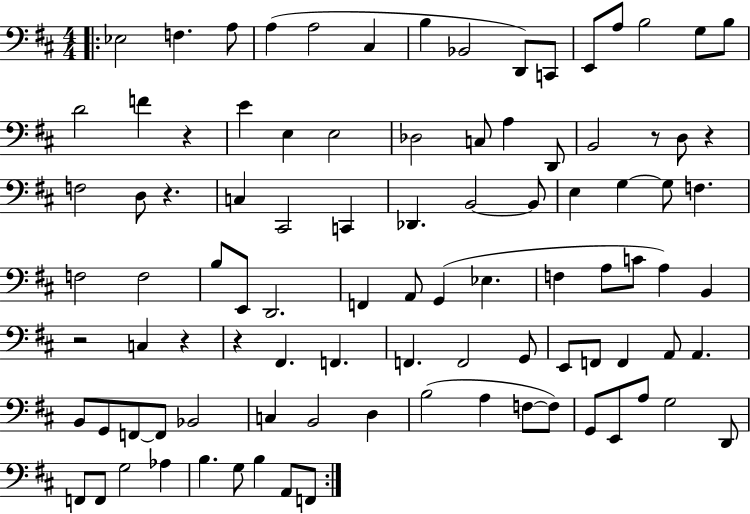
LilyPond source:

{
  \clef bass
  \numericTimeSignature
  \time 4/4
  \key d \major
  \repeat volta 2 { \bar ".|:" ees2 f4. a8 | a4( a2 cis4 | b4 bes,2 d,8) c,8 | e,8 a8 b2 g8 b8 | \break d'2 f'4 r4 | e'4 e4 e2 | des2 c8 a4 d,8 | b,2 r8 d8 r4 | \break f2 d8 r4. | c4 cis,2 c,4 | des,4. b,2~ b,8 | e4 g4~ g8 f4. | \break f2 f2 | b8 e,8 d,2. | f,4 a,8 g,4( ees4. | f4 a8 c'8 a4) b,4 | \break r2 c4 r4 | r4 fis,4. f,4. | f,4. f,2 g,8 | e,8 f,8 f,4 a,8 a,4. | \break b,8 g,8 f,8~ f,8 bes,2 | c4 b,2 d4 | b2( a4 f8~ f8) | g,8 e,8 a8 g2 d,8 | \break f,8 f,8 g2 aes4 | b4. g8 b4 a,8 f,8 | }
}